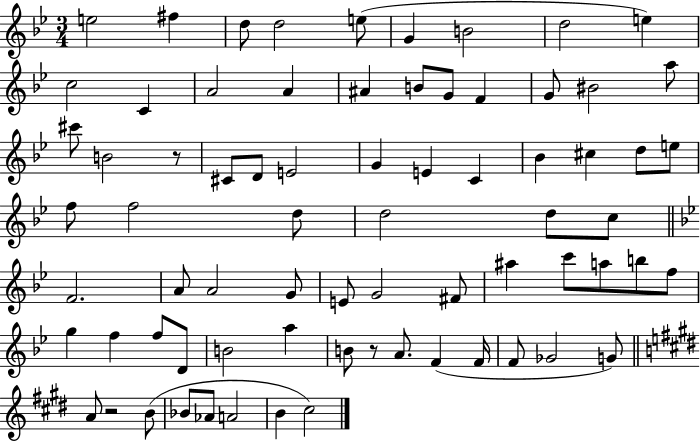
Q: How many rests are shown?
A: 3